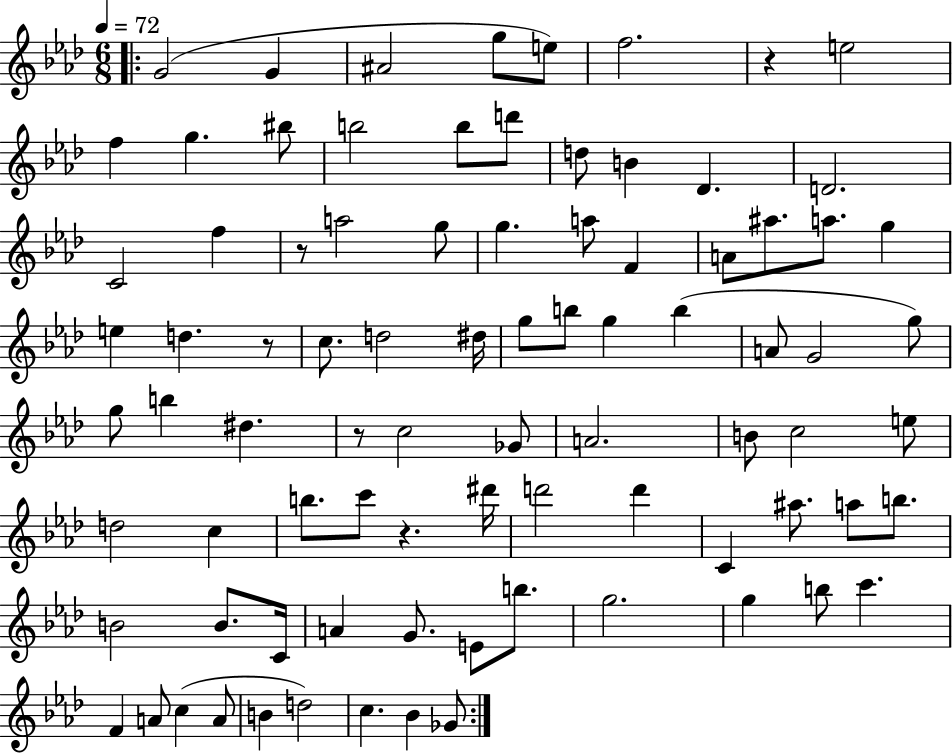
X:1
T:
M:6/8
L:1/8
Q:1/4=72
K:Ab
|: (G4 G2 | ^A4 g =e) | f6 | z2 =e4 |
f2 g3 ^b | =b4 =b =d' | =d =B2 _D3 | =D6 |
C4 f2 | z =a4 g | g3 =a F2 | =A ^a3/2 =a3/2 g2 |
=e2 =d3 z | c3/2 =d4 ^d/2 | g =b g2 (=b2 | =A G4 g) |
g =b2 ^d3 | z c4 _G | =A6 | =B c4 =e |
=d4 c2 | =b3/2 c' z3 ^d'/2 | =d'4 =d'2 | C2 ^a3/2 =a =b3/2 |
=B4 =B3/2 C/2 | =A2 G3/2 =E =b3/2 | g6 | g2 =b c'3 |
F2 =A (c2 =A | =B2 =d4) | c3 B2 _G :|